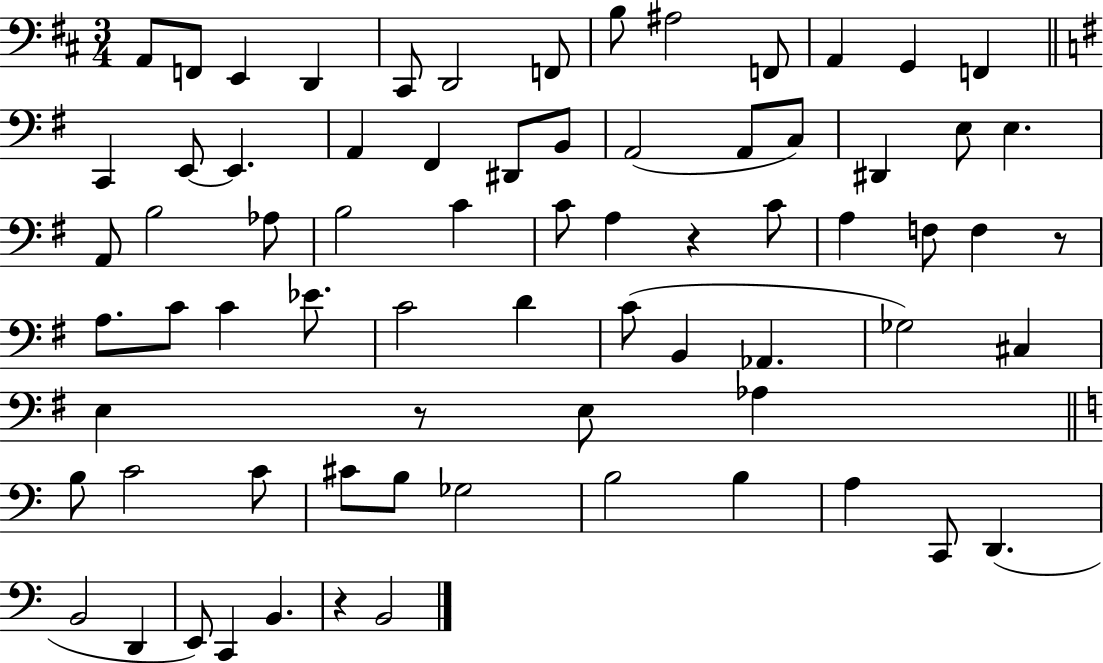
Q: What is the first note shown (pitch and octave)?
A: A2